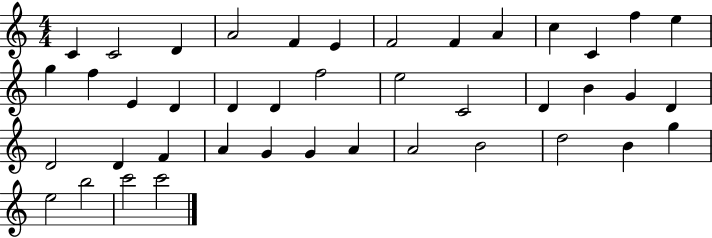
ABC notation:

X:1
T:
M:4/4
L:1/8
K:C
C2 C4 D2 | A4 F2 E2 | F4 F2 A2 | c2 C2 f2 e2 |
g2 f2 E2 D2 | D2 D2 f4 | e4 C4 | D2 B2 G2 D2 |
D4 D2 F2 | A2 G2 G2 A2 | A4 B4 | d4 B2 g2 |
e4 b4 | c'4 c'4 |]